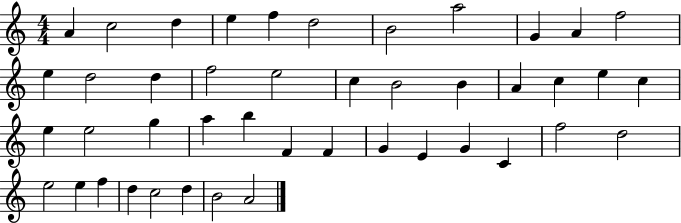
{
  \clef treble
  \numericTimeSignature
  \time 4/4
  \key c \major
  a'4 c''2 d''4 | e''4 f''4 d''2 | b'2 a''2 | g'4 a'4 f''2 | \break e''4 d''2 d''4 | f''2 e''2 | c''4 b'2 b'4 | a'4 c''4 e''4 c''4 | \break e''4 e''2 g''4 | a''4 b''4 f'4 f'4 | g'4 e'4 g'4 c'4 | f''2 d''2 | \break e''2 e''4 f''4 | d''4 c''2 d''4 | b'2 a'2 | \bar "|."
}